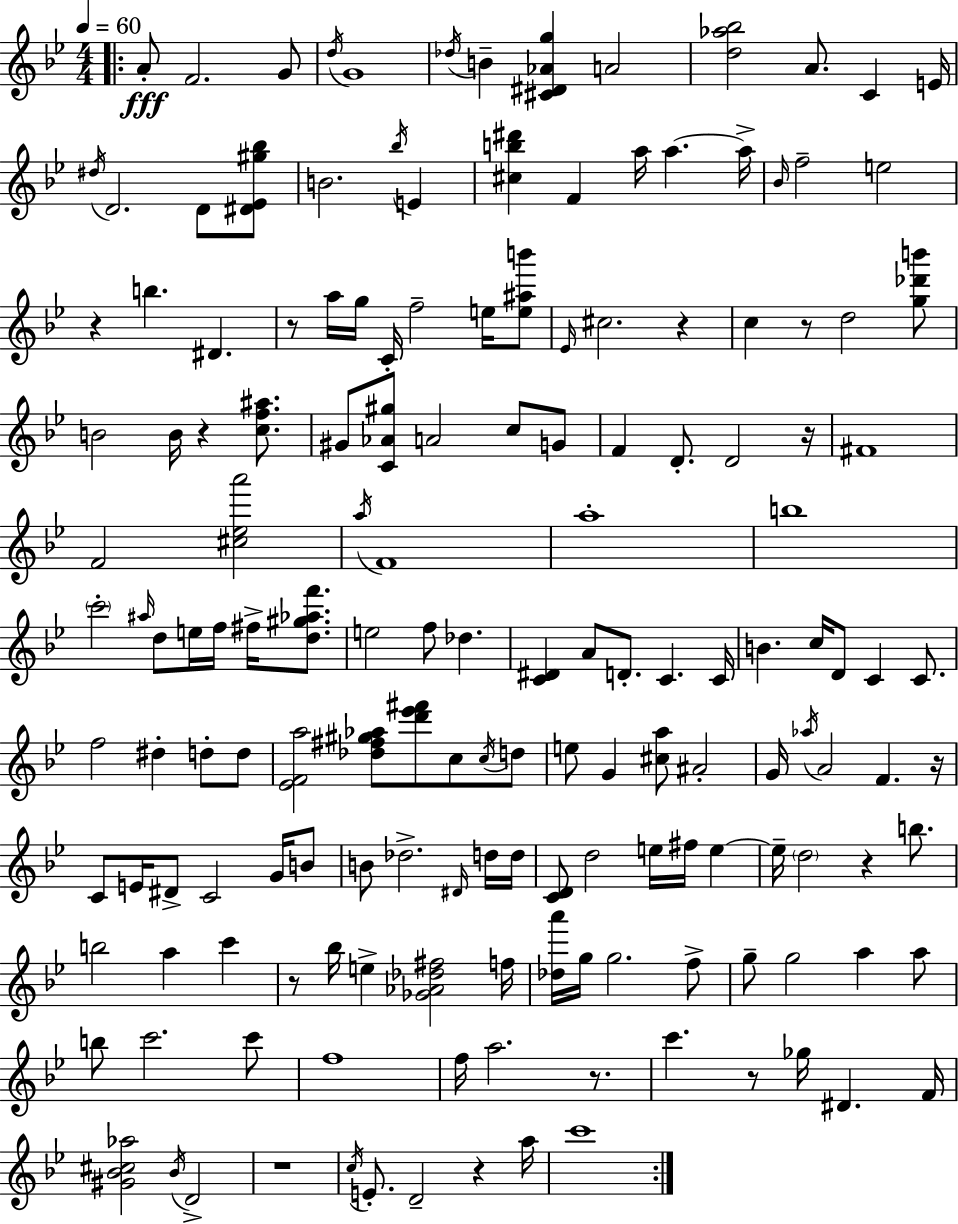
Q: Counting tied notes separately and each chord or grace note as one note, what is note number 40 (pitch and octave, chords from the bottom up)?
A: D5